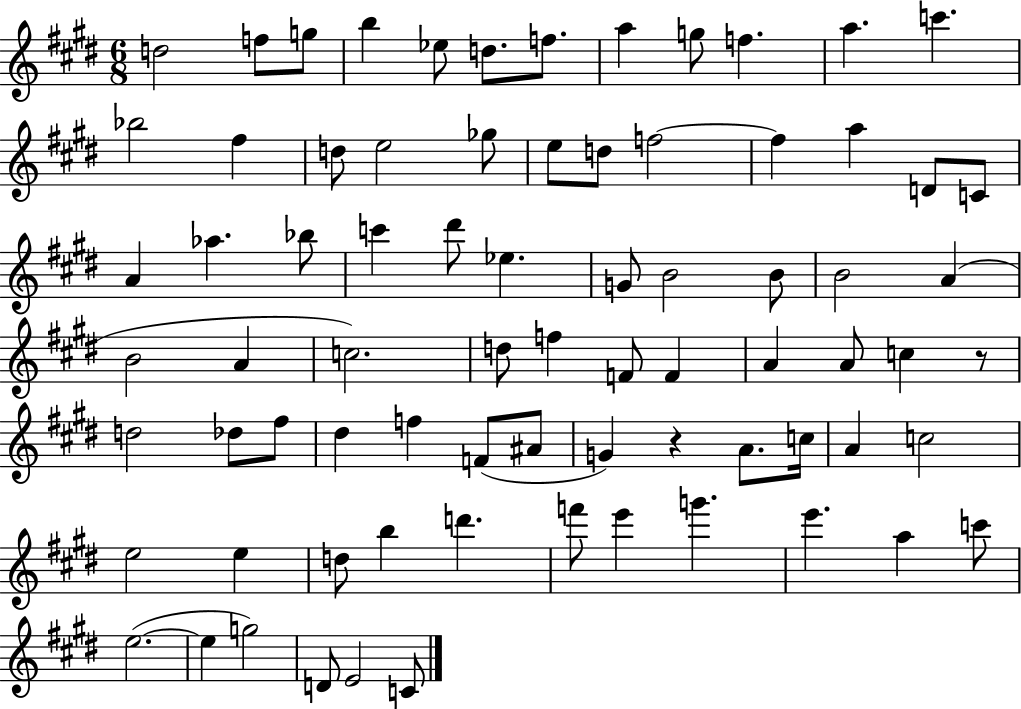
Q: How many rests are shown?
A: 2